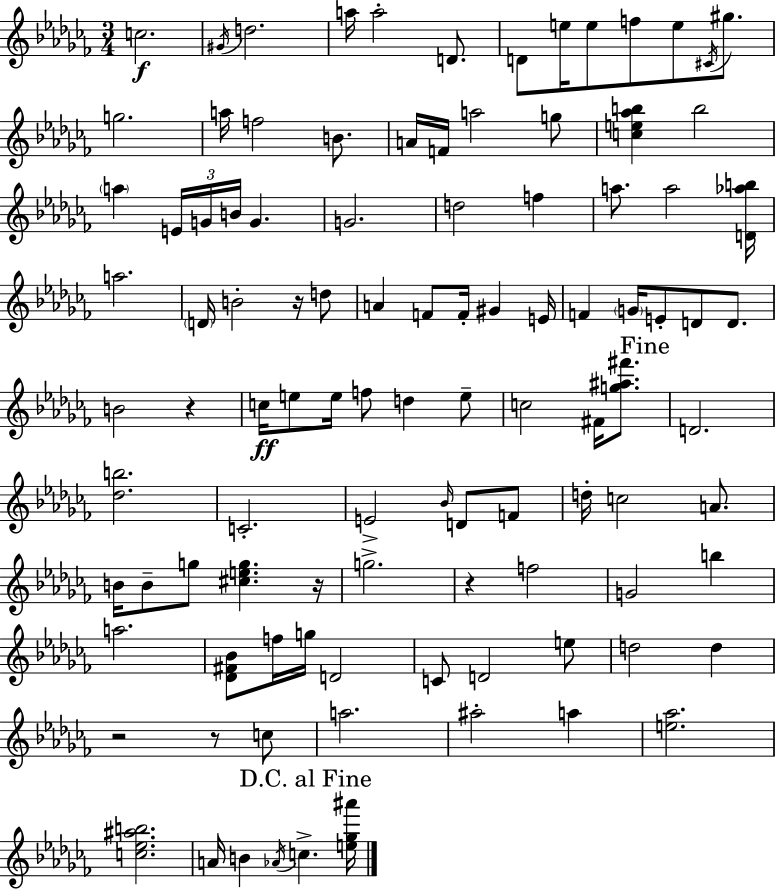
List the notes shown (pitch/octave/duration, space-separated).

C5/h. {G#4/s} D5/h. A5/s A5/h D4/e. D4/e E5/s E5/e F5/e E5/e {C#4/s} G#5/e. G5/h. A5/s F5/h B4/e. A4/s F4/s A5/h G5/e [C5,E5,Ab5,B5]/q B5/h A5/q 3(E4/s G4/s B4/s) G4/q. G4/h. D5/h F5/q A5/e. A5/h [D4,Ab5,B5]/s A5/h. D4/s B4/h R/s D5/e A4/q F4/e F4/s G#4/q E4/s F4/q G4/s E4/e D4/e D4/e. B4/h R/q C5/s E5/e E5/s F5/e D5/q E5/e C5/h F#4/s [G5,A#5,F#6]/e. D4/h. [Db5,B5]/h. C4/h. E4/h {Bb4/s} D4/e F4/e D5/s C5/h A4/e. B4/s B4/e G5/e [C#5,E5,G5]/q. R/s G5/h. R/q F5/h G4/h B5/q A5/h. [Db4,F#4,Bb4]/e F5/s G5/s D4/h C4/e D4/h E5/e D5/h D5/q R/h R/e C5/e A5/h. A#5/h A5/q [E5,Ab5]/h. [C5,Eb5,A#5,B5]/h. A4/s B4/q {Ab4/s} C5/q. [E5,Gb5,A#6]/s